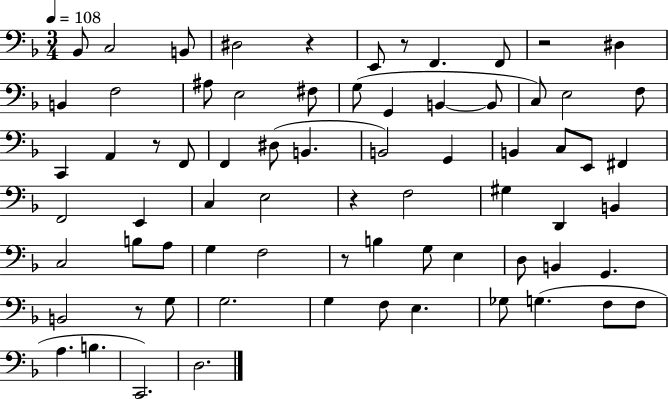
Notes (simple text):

Bb2/e C3/h B2/e D#3/h R/q E2/e R/e F2/q. F2/e R/h D#3/q B2/q F3/h A#3/e E3/h F#3/e G3/e G2/q B2/q B2/e C3/e E3/h F3/e C2/q A2/q R/e F2/e F2/q D#3/e B2/q. B2/h G2/q B2/q C3/e E2/e F#2/q F2/h E2/q C3/q E3/h R/q F3/h G#3/q D2/q B2/q C3/h B3/e A3/e G3/q F3/h R/e B3/q G3/e E3/q D3/e B2/q G2/q. B2/h R/e G3/e G3/h. G3/q F3/e E3/q. Gb3/e G3/q. F3/e F3/e A3/q. B3/q. C2/h. D3/h.